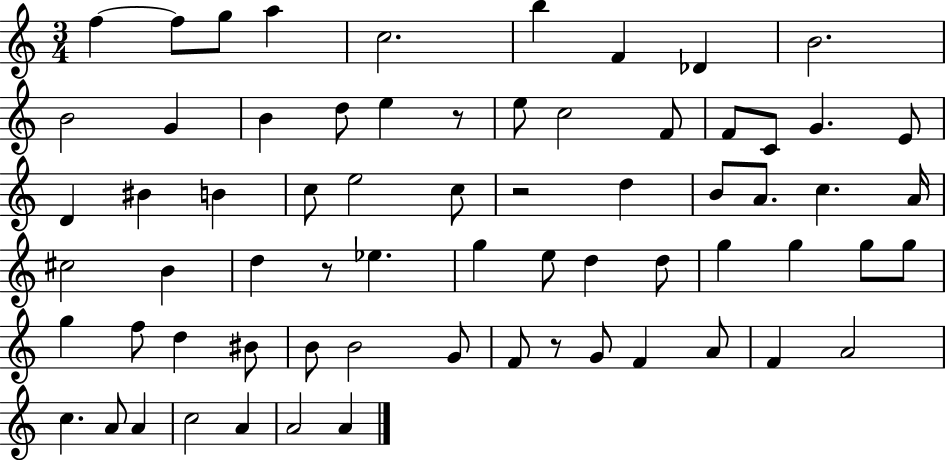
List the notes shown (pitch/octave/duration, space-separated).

F5/q F5/e G5/e A5/q C5/h. B5/q F4/q Db4/q B4/h. B4/h G4/q B4/q D5/e E5/q R/e E5/e C5/h F4/e F4/e C4/e G4/q. E4/e D4/q B#4/q B4/q C5/e E5/h C5/e R/h D5/q B4/e A4/e. C5/q. A4/s C#5/h B4/q D5/q R/e Eb5/q. G5/q E5/e D5/q D5/e G5/q G5/q G5/e G5/e G5/q F5/e D5/q B#4/e B4/e B4/h G4/e F4/e R/e G4/e F4/q A4/e F4/q A4/h C5/q. A4/e A4/q C5/h A4/q A4/h A4/q